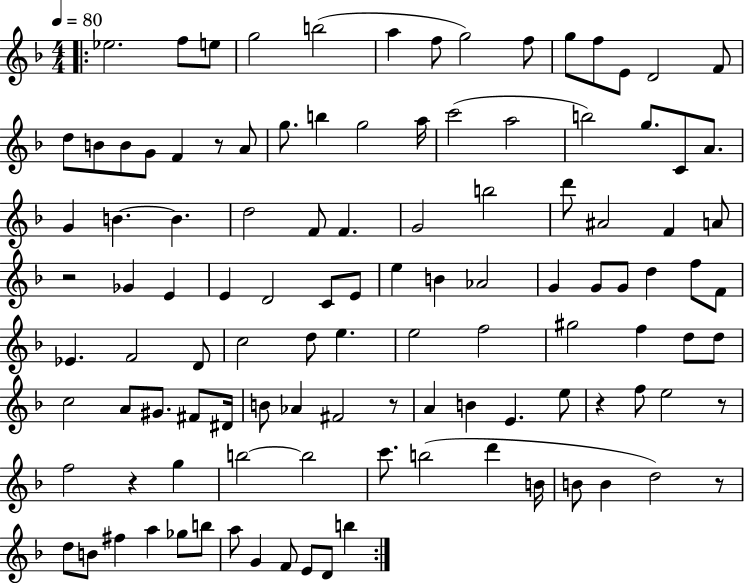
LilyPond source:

{
  \clef treble
  \numericTimeSignature
  \time 4/4
  \key f \major
  \tempo 4 = 80
  \repeat volta 2 { \bar ".|:" ees''2. f''8 e''8 | g''2 b''2( | a''4 f''8 g''2) f''8 | g''8 f''8 e'8 d'2 f'8 | \break d''8 b'8 b'8 g'8 f'4 r8 a'8 | g''8. b''4 g''2 a''16 | c'''2( a''2 | b''2) g''8. c'8 a'8. | \break g'4 b'4.~ b'4. | d''2 f'8 f'4. | g'2 b''2 | d'''8 ais'2 f'4 a'8 | \break r2 ges'4 e'4 | e'4 d'2 c'8 e'8 | e''4 b'4 aes'2 | g'4 g'8 g'8 d''4 f''8 f'8 | \break ees'4. f'2 d'8 | c''2 d''8 e''4. | e''2 f''2 | gis''2 f''4 d''8 d''8 | \break c''2 a'8 gis'8. fis'8 dis'16 | b'8 aes'4 fis'2 r8 | a'4 b'4 e'4. e''8 | r4 f''8 e''2 r8 | \break f''2 r4 g''4 | b''2~ b''2 | c'''8. b''2( d'''4 b'16 | b'8 b'4 d''2) r8 | \break d''8 b'8 fis''4 a''4 ges''8 b''8 | a''8 g'4 f'8 e'8 d'8 b''4 | }
}